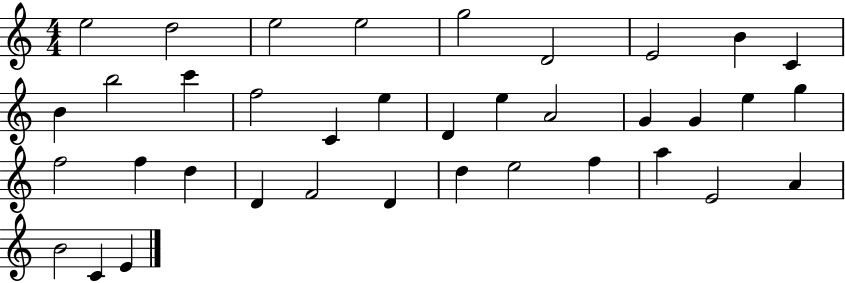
{
  \clef treble
  \numericTimeSignature
  \time 4/4
  \key c \major
  e''2 d''2 | e''2 e''2 | g''2 d'2 | e'2 b'4 c'4 | \break b'4 b''2 c'''4 | f''2 c'4 e''4 | d'4 e''4 a'2 | g'4 g'4 e''4 g''4 | \break f''2 f''4 d''4 | d'4 f'2 d'4 | d''4 e''2 f''4 | a''4 e'2 a'4 | \break b'2 c'4 e'4 | \bar "|."
}